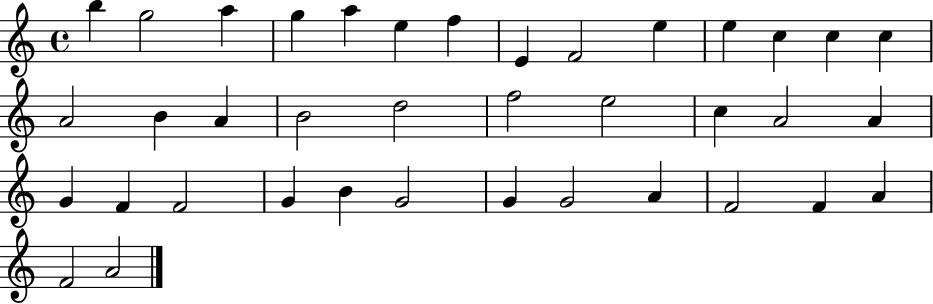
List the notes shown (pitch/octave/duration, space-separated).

B5/q G5/h A5/q G5/q A5/q E5/q F5/q E4/q F4/h E5/q E5/q C5/q C5/q C5/q A4/h B4/q A4/q B4/h D5/h F5/h E5/h C5/q A4/h A4/q G4/q F4/q F4/h G4/q B4/q G4/h G4/q G4/h A4/q F4/h F4/q A4/q F4/h A4/h